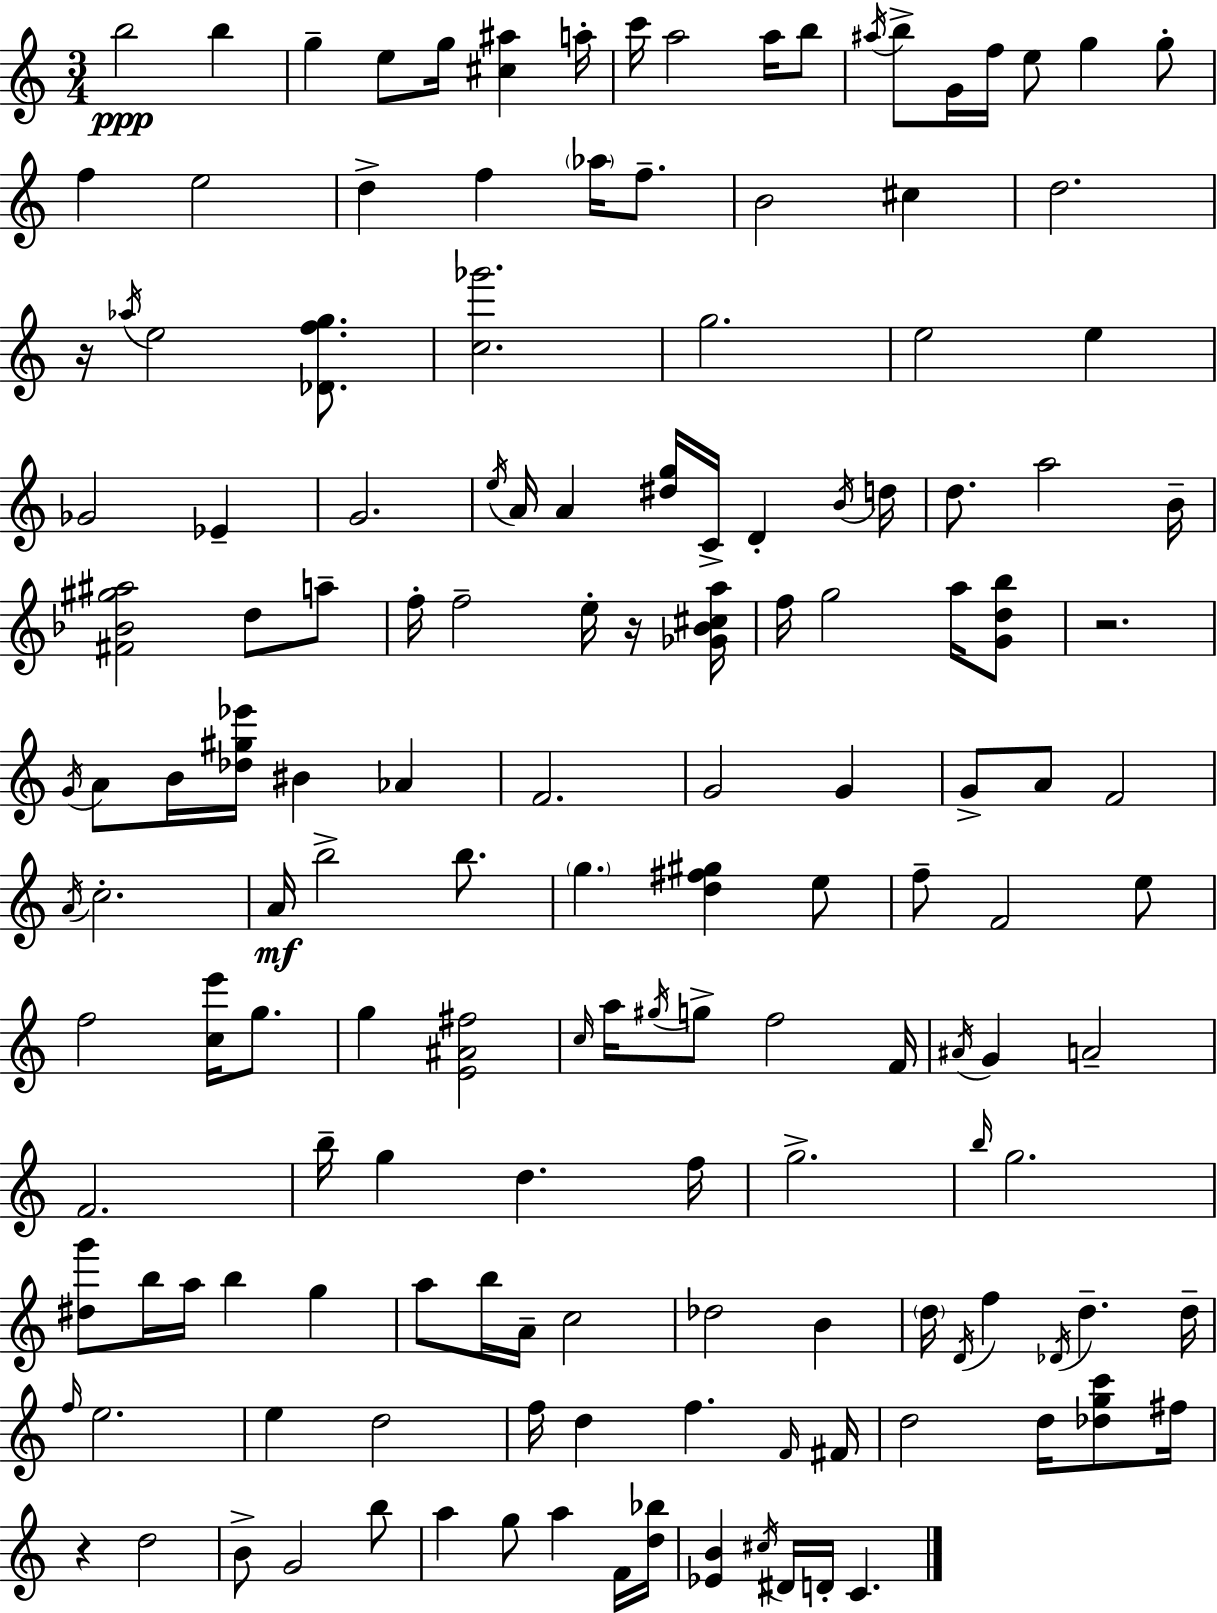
X:1
T:
M:3/4
L:1/8
K:Am
!ppp!b4 b2 | !tenuto!g2 e g/2 [^c^a]2 .=a/2 | c'/2 a4 a/2 b | {/^a/2} !accent!b G/2 f/2 e g2 .g |
f2 e4 | !accent!d2 f2 _a/2 !tenuto!f3/2 | B4 ^c2 | d6 |
z/2 {/_a/2} e4 [_Dfg]3/2 | [c_g']6 | g6 | e4 e2 |
_G4 !tenuto!_E2 | G6 | {/e/2} A/2 A2 [^dg]/2 !accent!C/2 .=D2 {/B/2} =d/2 | d3/2 a4 !tenuto!B/2 |
[^F_B^g^a]4 d !tenuto!=a | .f/2 !tenuto!f4 .e/2 z/2 [_GB^ca]/2 | f/2 g4 a/2 [Gdb] | z6 |
{/G/2} A B/2 [_d^g_e']/2 ^B2 _A2 | F6 | G4 G2 | !accent!G A F4 |
{/A/2} .c6 | !mf!A/2 !accent!b4 b3/2 | g3 [d^f^g]2 e | !tenuto!f F4 e |
f4 [ce']/2 g3/2 | g2 [E^A^f]4 | {c/2} a/2 {/^g/2} !accent!=g f4 F/2 | {/^A/2} G2 !tenuto!=A4 |
F6 | !tenuto!b/2 g2 d3 f/2 | !accent!g6 | {b/2} g6 |
[^dg'] b/2 a/2 b2 g2 | a b/2 !tenuto!A/2 c4 | _d4 B2 | d/2 {/D/2} f2 {/_D/2} !tenuto!=d3 !tenuto!=d/2 |
{f/2} e6 | e2 d4 | f/2 d2 f3 {F/2} ^F/2 | d4 d/2 [_dgc'] ^f/2 |
z2 d4 | !accent!B G4 b | a2 g a2 F/2 [d_b]/2 | [_EB]2 {/^c/2} ^D/2 .=D/2 =C3 |]